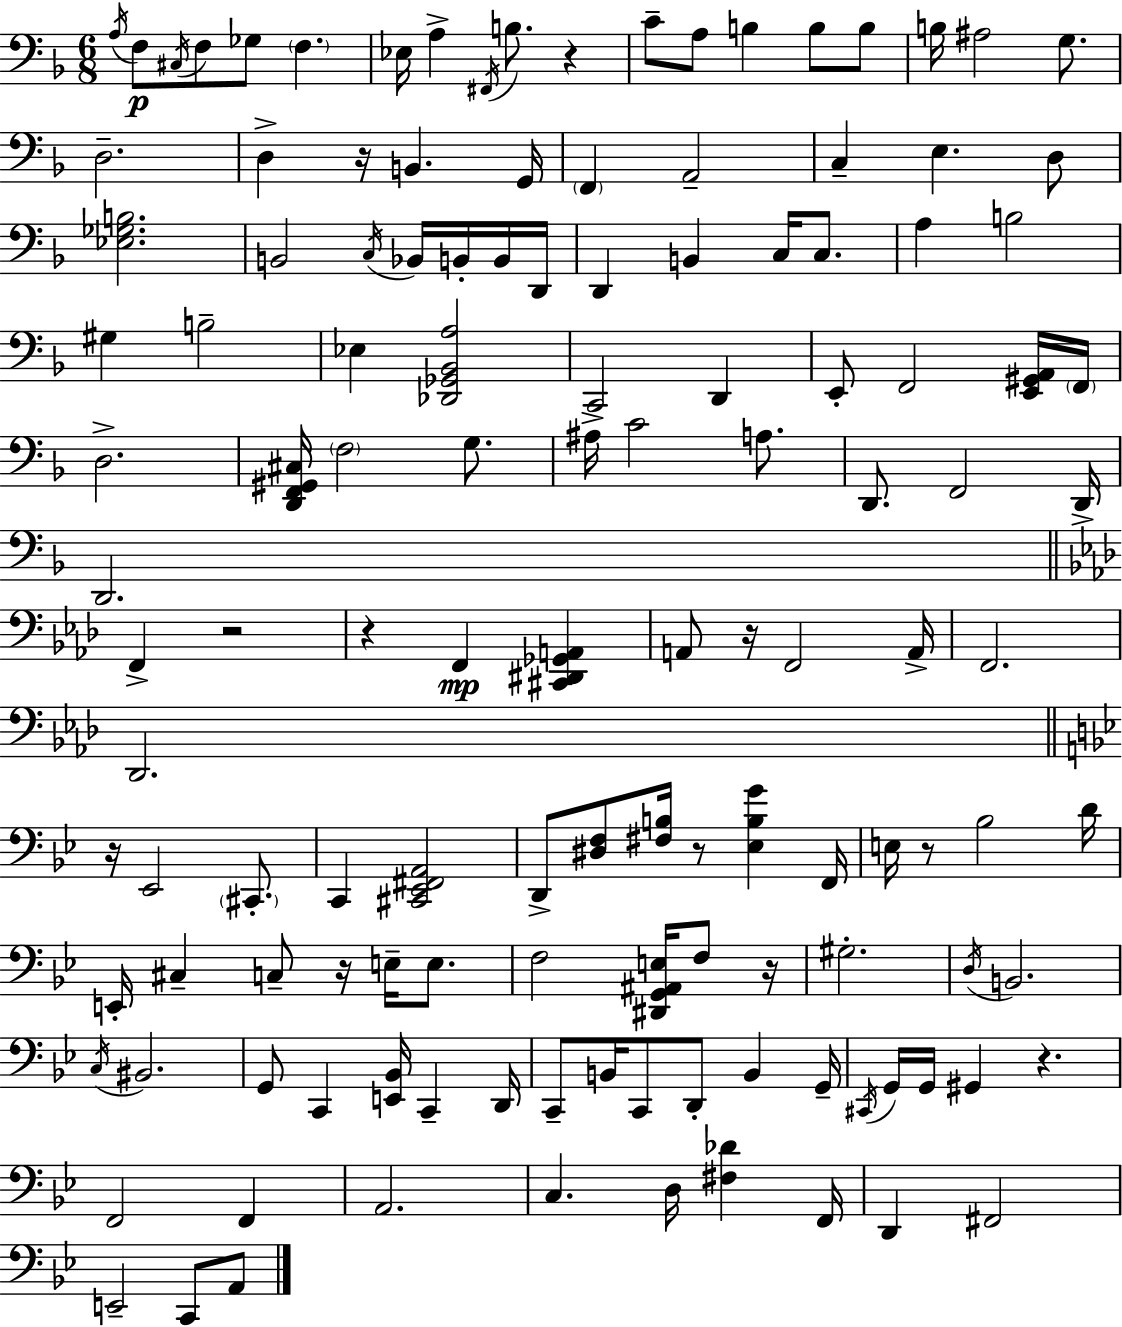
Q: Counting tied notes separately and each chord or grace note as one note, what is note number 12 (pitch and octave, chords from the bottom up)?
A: A3